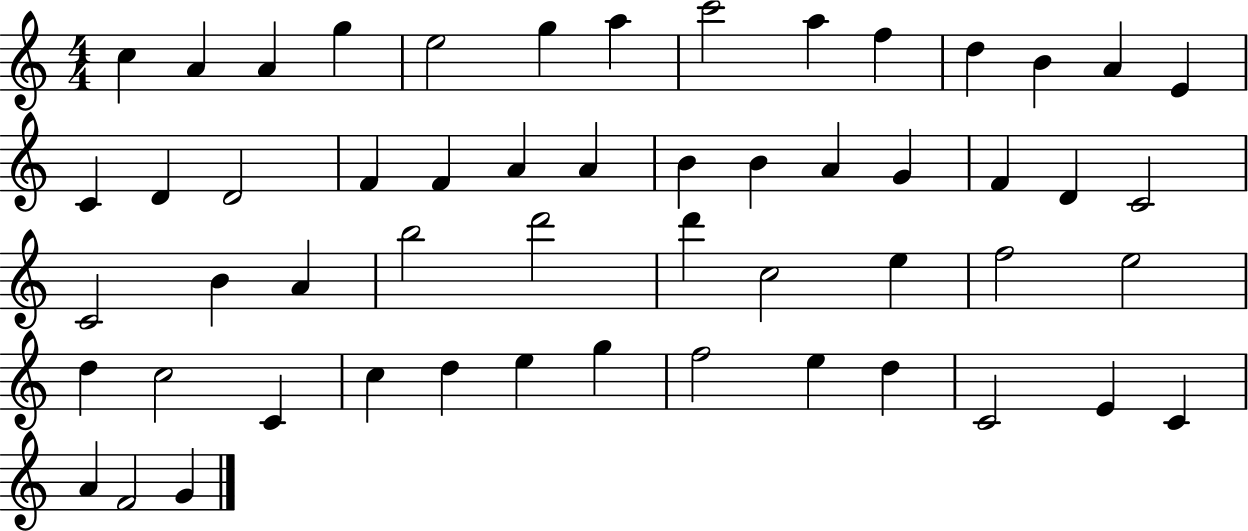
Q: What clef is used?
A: treble